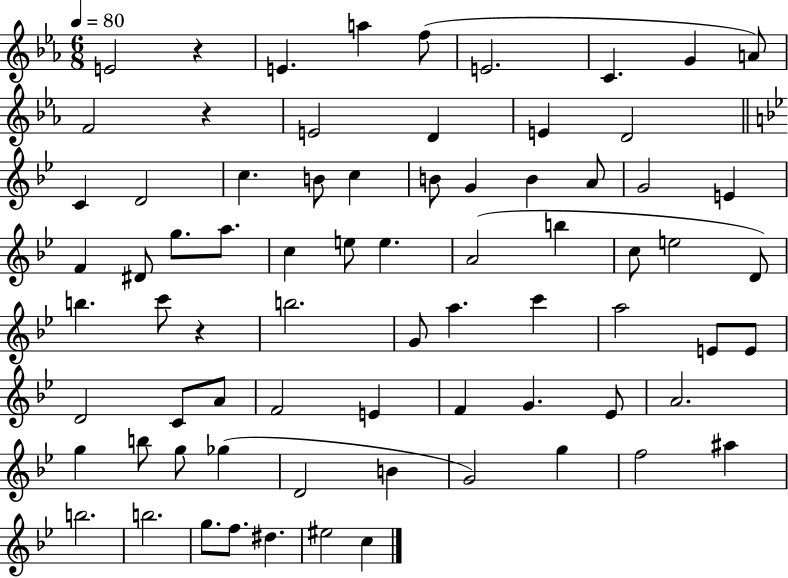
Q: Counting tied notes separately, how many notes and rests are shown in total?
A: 74